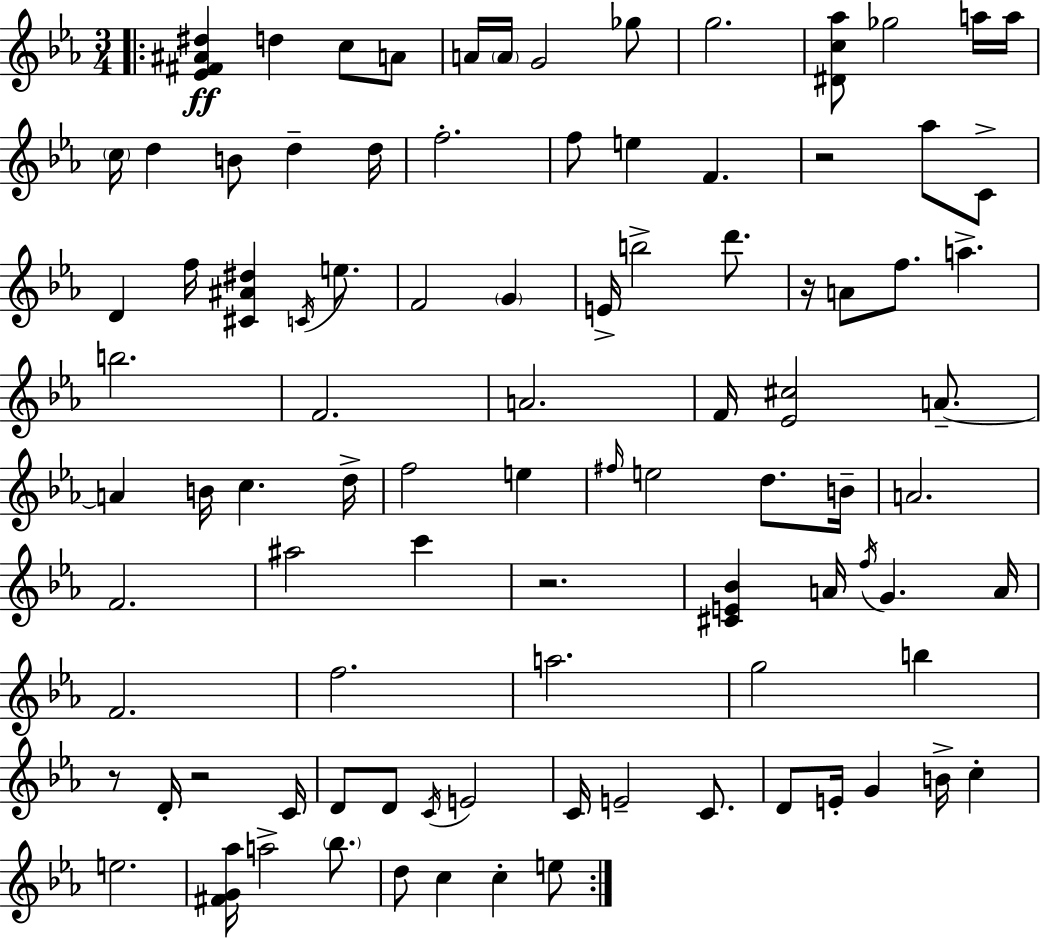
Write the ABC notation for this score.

X:1
T:
M:3/4
L:1/8
K:Cm
|: !ff![E^F^A^d]2 =d2 c =A | =A/2 =A/2 G4 _g | g6 | [^Dca] _g4 =a/2 =a/2 |
c/2 d2 =B !tenuto!d2 d/2 | .f6 | f =e2 F3 | z4 a !accent!C |
D2 f/2 [^C^A^d]2 {/=C/2} =e3/2 | F4 G2 | !accent!=E/2 !accent!=b4 d'3/2 | z/2 =A f3/2 !accent!=a3 |
=b6 | F6 | =A6 | F/2 [E^c]4 !tenuto!=A3/2- |
=A2 =B/2 c3 !accent!d/2 | f4 =e2 | {^f/2} =e4 d3/2 !tenuto!=B/2 | =A6 |
F6 | ^a4 c'2 | z6 | [^C=EB]2 =A/2 {/f/2} G3 =A/2 |
F6 | f6 | =a6 | g4 =b2 |
z .D/2 z4 C/2 | D D {/C/2} =E4 | C/2 !tenuto!=E4 C3/2 | D .=E/2 G2 !accent!=B/2 .c2 |
=e6 | [^FGa]/2 !accent!=a4 b3/2 | d c2 .c2 =e :|